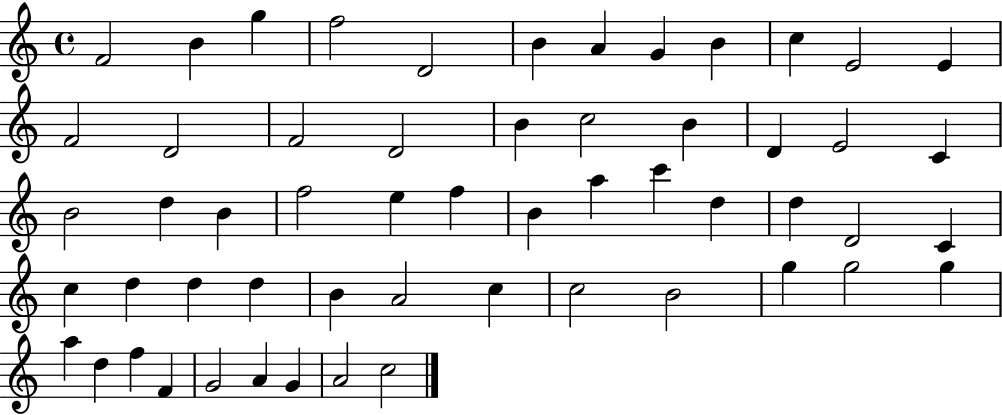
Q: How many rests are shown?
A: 0